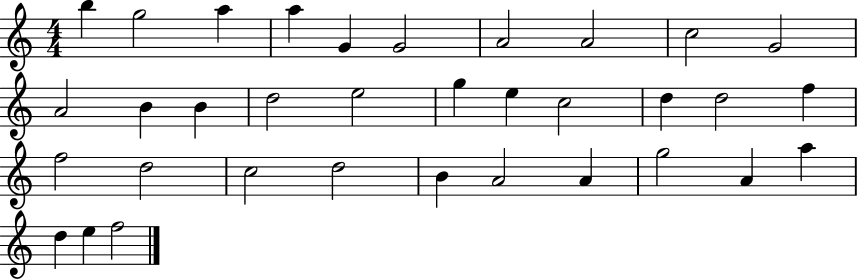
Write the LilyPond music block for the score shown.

{
  \clef treble
  \numericTimeSignature
  \time 4/4
  \key c \major
  b''4 g''2 a''4 | a''4 g'4 g'2 | a'2 a'2 | c''2 g'2 | \break a'2 b'4 b'4 | d''2 e''2 | g''4 e''4 c''2 | d''4 d''2 f''4 | \break f''2 d''2 | c''2 d''2 | b'4 a'2 a'4 | g''2 a'4 a''4 | \break d''4 e''4 f''2 | \bar "|."
}